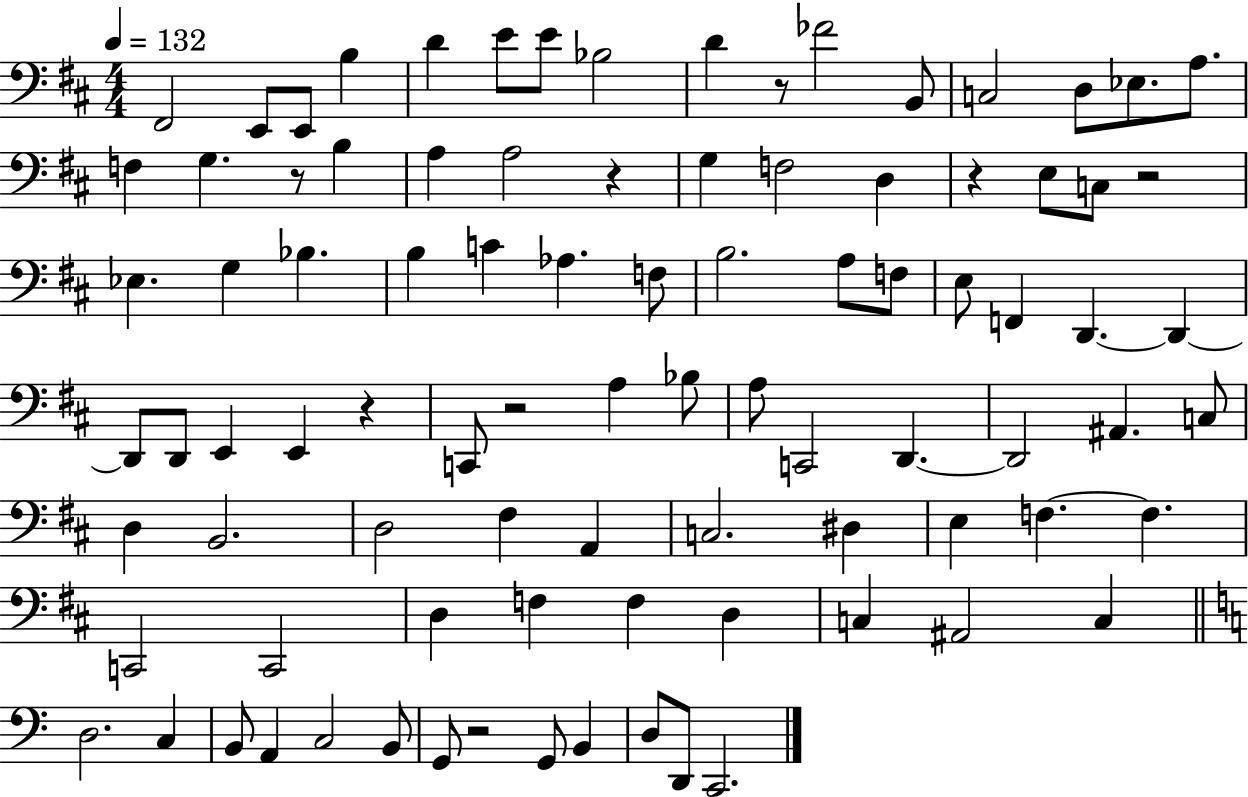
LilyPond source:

{
  \clef bass
  \numericTimeSignature
  \time 4/4
  \key d \major
  \tempo 4 = 132
  fis,2 e,8 e,8 b4 | d'4 e'8 e'8 bes2 | d'4 r8 fes'2 b,8 | c2 d8 ees8. a8. | \break f4 g4. r8 b4 | a4 a2 r4 | g4 f2 d4 | r4 e8 c8 r2 | \break ees4. g4 bes4. | b4 c'4 aes4. f8 | b2. a8 f8 | e8 f,4 d,4.~ d,4~ | \break d,8 d,8 e,4 e,4 r4 | c,8 r2 a4 bes8 | a8 c,2 d,4.~ | d,2 ais,4. c8 | \break d4 b,2. | d2 fis4 a,4 | c2. dis4 | e4 f4.~ f4. | \break c,2 c,2 | d4 f4 f4 d4 | c4 ais,2 c4 | \bar "||" \break \key a \minor d2. c4 | b,8 a,4 c2 b,8 | g,8 r2 g,8 b,4 | d8 d,8 c,2. | \break \bar "|."
}